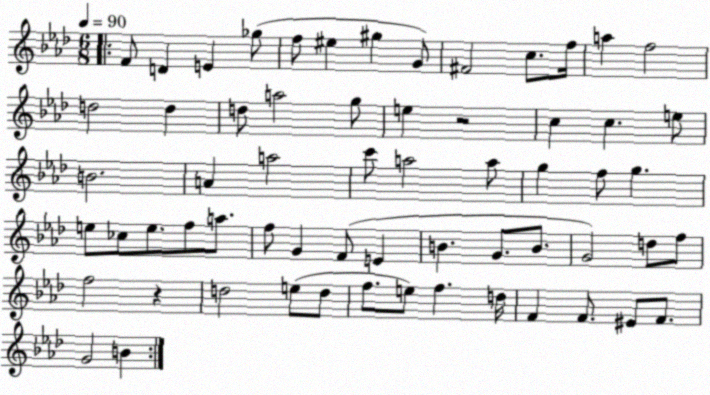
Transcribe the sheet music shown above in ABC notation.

X:1
T:
M:6/8
L:1/8
Q:1/4=90
K:Ab
|: F =D2 =E2 (_g | f ^e2 ^g2 =G) | ^F4 c3/2 =f/2 | =a2 f4 |
=d4 =d2 | =d =a4 g | =e2 z4 | c2 c3 =e |
=B6 | =A2 =a4 | c' =a4 =a | g2 f g3 |
=e _c =e3/2 f =a3/2 | f G2 (F =E2 | =B3 G3/2 =B3/2 | G4) =d f |
f4 z2 | =d4 (=e =d | f3/2 =e) f3 =d/2 | F2 F3/2 ^E F3/2 |
G4 =B2 :|